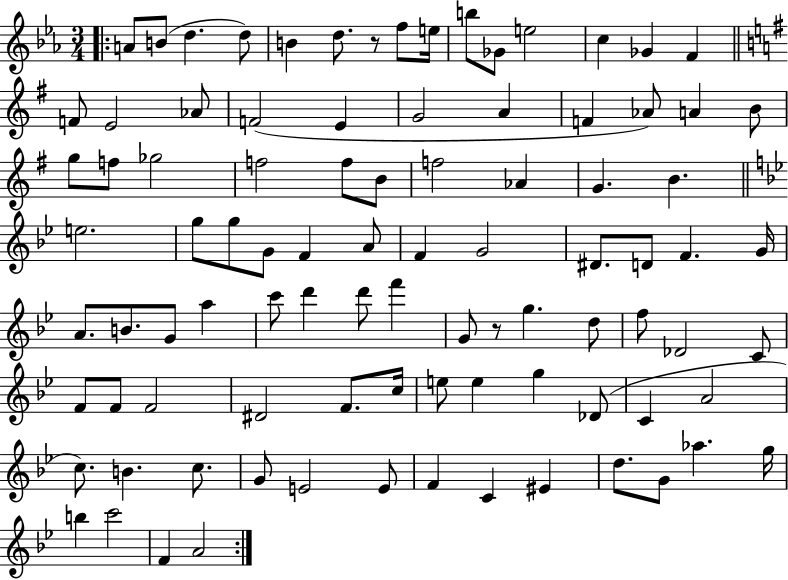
{
  \clef treble
  \numericTimeSignature
  \time 3/4
  \key ees \major
  \repeat volta 2 { \bar ".|:" a'8 b'8( d''4. d''8) | b'4 d''8. r8 f''8 e''16 | b''8 ges'8 e''2 | c''4 ges'4 f'4 | \break \bar "||" \break \key e \minor f'8 e'2 aes'8 | f'2( e'4 | g'2 a'4 | f'4 aes'8) a'4 b'8 | \break g''8 f''8 ges''2 | f''2 f''8 b'8 | f''2 aes'4 | g'4. b'4. | \break \bar "||" \break \key bes \major e''2. | g''8 g''8 g'8 f'4 a'8 | f'4 g'2 | dis'8. d'8 f'4. g'16 | \break a'8. b'8. g'8 a''4 | c'''8 d'''4 d'''8 f'''4 | g'8 r8 g''4. d''8 | f''8 des'2 c'8 | \break f'8 f'8 f'2 | dis'2 f'8. c''16 | e''8 e''4 g''4 des'8( | c'4 a'2 | \break c''8.) b'4. c''8. | g'8 e'2 e'8 | f'4 c'4 eis'4 | d''8. g'8 aes''4. g''16 | \break b''4 c'''2 | f'4 a'2 | }
}